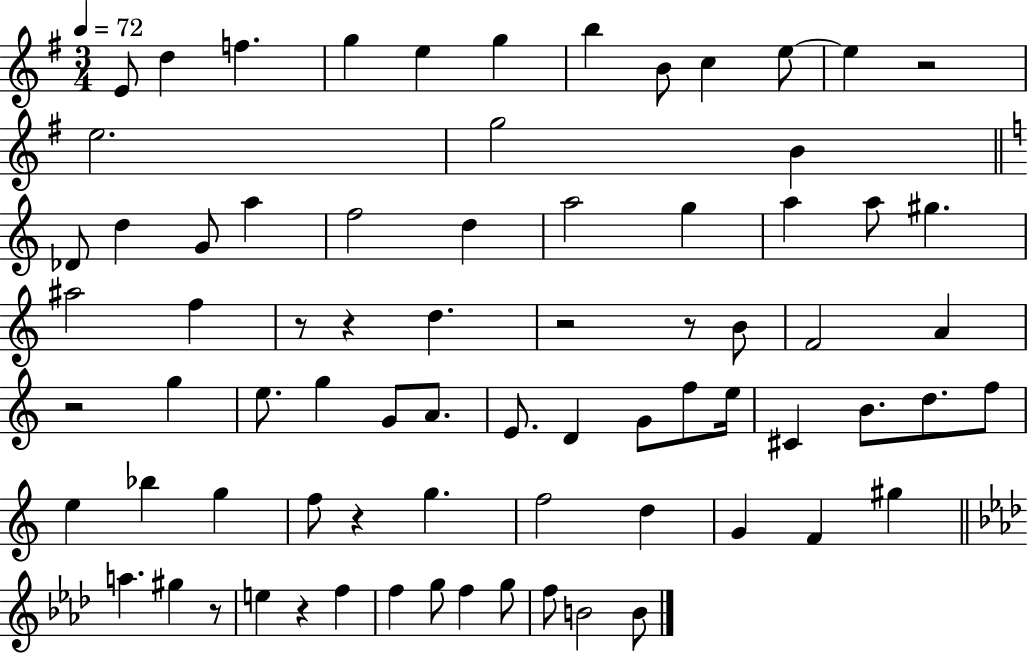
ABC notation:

X:1
T:
M:3/4
L:1/8
Q:1/4=72
K:G
E d2 =f3 | g2 e2 g2 | b2 B c2 e- | e2 z4 |
e6 | g4 B2 ||
K:C
_D =d2 G a2 | f4 d2 | a4 g2 | a2 a ^g3 |
^a4 f2 | z z2 d3 | z4 z B | F4 A2 |
z4 g2 | e3/2 g2 G A3/2 | E3/2 D2 G f e/2 | ^C2 B3/2 d3/2 f |
e2 _b2 g2 | f z2 g3 | f4 d2 | G2 F2 ^g2 ||
K:Fm
=a3 ^g2 z | =e2 z2 f2 | f2 g f2 g | f =B4 =B |]